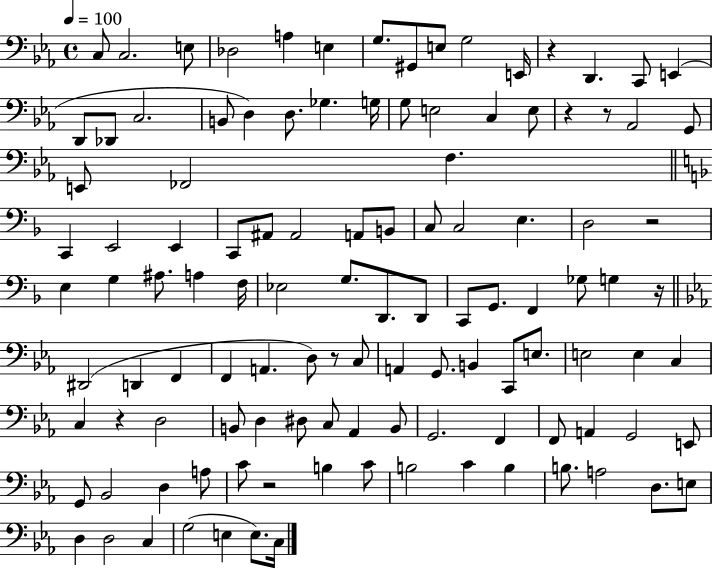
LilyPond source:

{
  \clef bass
  \time 4/4
  \defaultTimeSignature
  \key ees \major
  \tempo 4 = 100
  c8 c2. e8 | des2 a4 e4 | g8. gis,8 e8 g2 e,16 | r4 d,4. c,8 e,4( | \break d,8 des,8 c2. | b,8 d4) d8. ges4. g16 | g8 e2 c4 e8 | r4 r8 aes,2 g,8 | \break e,8 fes,2 f4. | \bar "||" \break \key d \minor c,4 e,2 e,4 | c,8 ais,8 ais,2 a,8 b,8 | c8 c2 e4. | d2 r2 | \break e4 g4 ais8. a4 f16 | ees2 g8. d,8. d,8 | c,8 g,8. f,4 ges8 g4 r16 | \bar "||" \break \key ees \major dis,2( d,4 f,4 | f,4 a,4. d8) r8 c8 | a,4 g,8. b,4 c,8 e8. | e2 e4 c4 | \break c4 r4 d2 | b,8 d4 dis8 c8 aes,4 b,8 | g,2. f,4 | f,8 a,4 g,2 e,8 | \break g,8 bes,2 d4 a8 | c'8 r2 b4 c'8 | b2 c'4 b4 | b8. a2 d8. e8 | \break d4 d2 c4 | g2( e4 e8.) c16 | \bar "|."
}